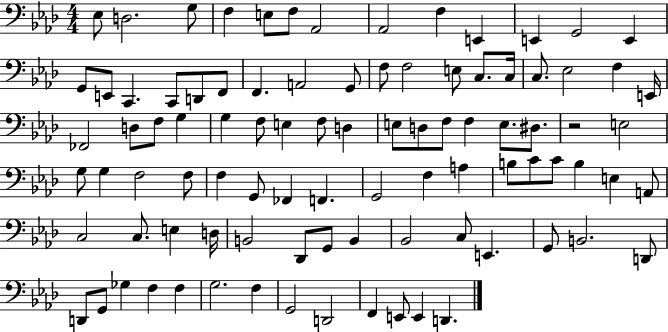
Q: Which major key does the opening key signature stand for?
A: Ab major